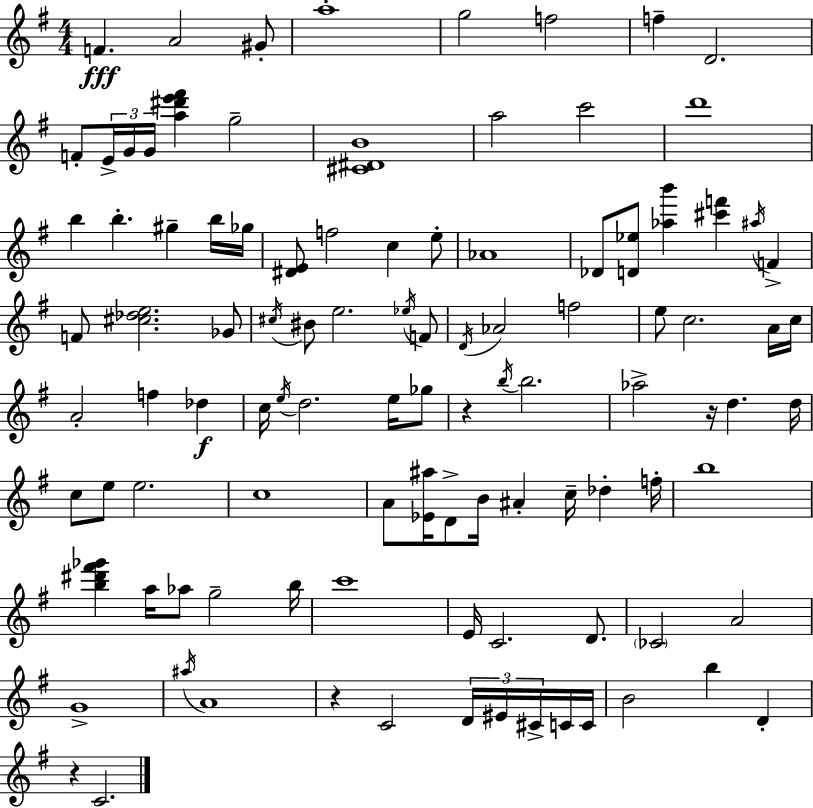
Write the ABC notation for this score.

X:1
T:
M:4/4
L:1/8
K:Em
!fff!=F3 A4 .^G | .a8 | g4 =f4 | !tenuto!=f2 D6 |
.=F (3!accent!E/2 G/2 G/2 [a^d'e'^f']2 !tenuto!g4 | [^C^DB]8 | a4 c'4 | d'8 |
b2 .b3 !tenuto!^g2 b/2 _g/2 | [^DE] =f4 c2 .e | _A8 | _D [=D_e] [_ab']2 [^c'=f']2 {/^a/2} !accent!=F2 |
=F [^c_de]6 _G | {/^c/2} ^B e6 {/_e/2} =F | {/D/2} _A4 =f4 | e c6 A/2 c/2 |
.A4 =f2 !f!_d2 | c/2 {/e/2} d6 e/2 _g | z2 {/b/2} b6 | !accent!_a4 z/2 d3 d/2 |
c e e6 | c8 | A [_E^a]/2 !accent!D B/2 .^A2 !tenuto!c/2 ._d2 .=f/2 | b8 |
[b^d'f'_g']2 a/2 _a !tenuto!=g4 b/2 | c'8 | E/2 C6 D3/2 | _C4 A4 |
!accent!G8 | {/^a/2} =A8 | z2 C4 (3D/2 ^E/2 !accent!^C/2 =C/2 =C/2 | B4 b2 .D2 |
z2 C6 |]